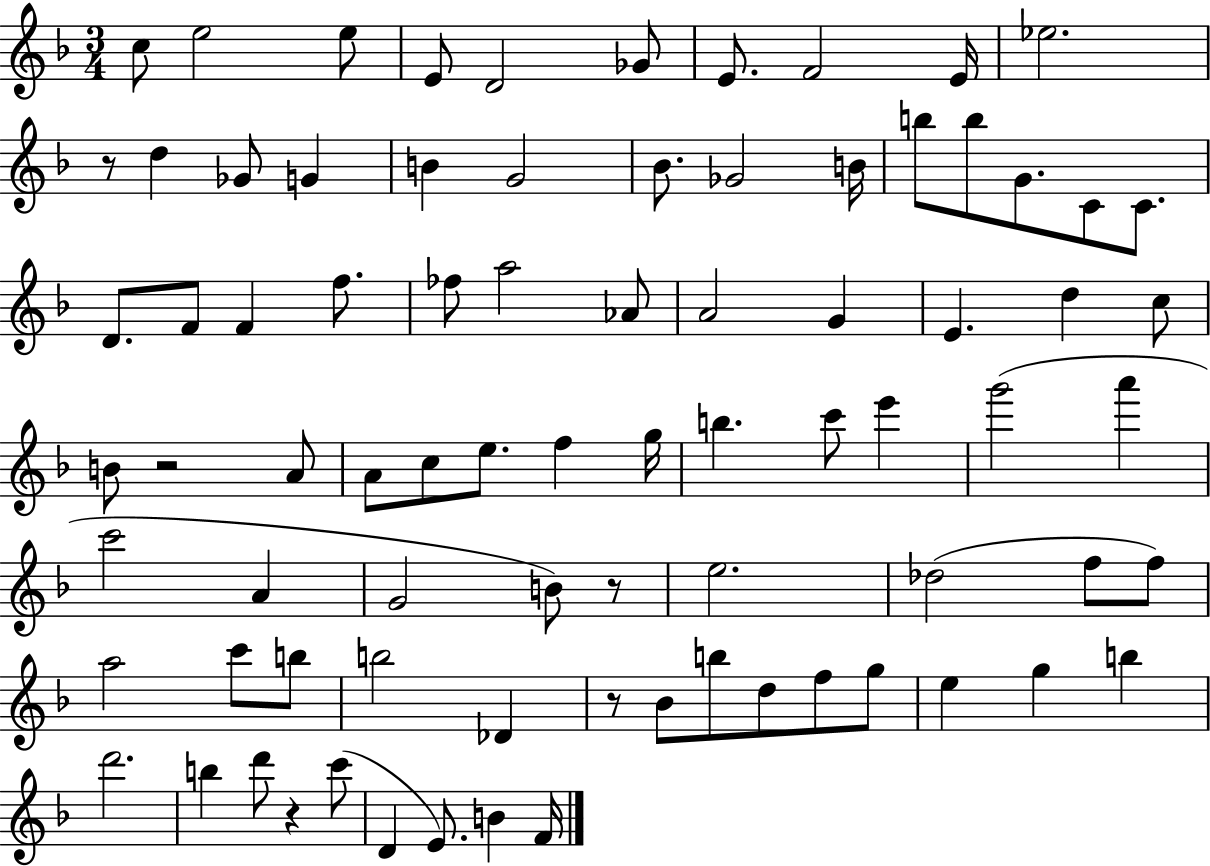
{
  \clef treble
  \numericTimeSignature
  \time 3/4
  \key f \major
  c''8 e''2 e''8 | e'8 d'2 ges'8 | e'8. f'2 e'16 | ees''2. | \break r8 d''4 ges'8 g'4 | b'4 g'2 | bes'8. ges'2 b'16 | b''8 b''8 g'8. c'8 c'8. | \break d'8. f'8 f'4 f''8. | fes''8 a''2 aes'8 | a'2 g'4 | e'4. d''4 c''8 | \break b'8 r2 a'8 | a'8 c''8 e''8. f''4 g''16 | b''4. c'''8 e'''4 | g'''2( a'''4 | \break c'''2 a'4 | g'2 b'8) r8 | e''2. | des''2( f''8 f''8) | \break a''2 c'''8 b''8 | b''2 des'4 | r8 bes'8 b''8 d''8 f''8 g''8 | e''4 g''4 b''4 | \break d'''2. | b''4 d'''8 r4 c'''8( | d'4 e'8.) b'4 f'16 | \bar "|."
}